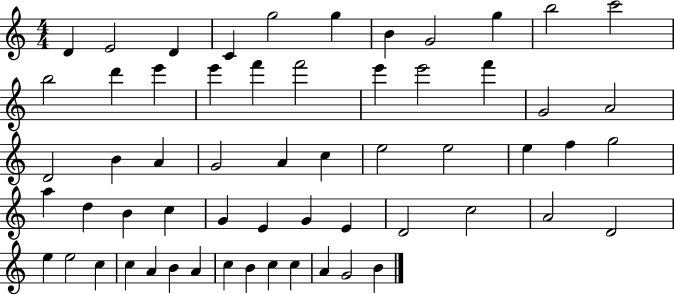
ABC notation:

X:1
T:
M:4/4
L:1/8
K:C
D2 E4 D2 | C2 g4 g2 | B2 G4 g2 | b4 c'4 |
b4 d'2 e'2 | e'2 f'2 f'4 | e'2 e'4 f'2 | G4 A4 |
D4 B2 A2 | G4 A2 c2 | e4 e4 | e2 f2 g4 |
a2 d2 B2 c2 | G2 E2 G2 E2 | D4 c4 | A4 D4 |
e2 e4 c2 | c2 A2 B2 A2 | c2 B2 c2 c2 | A2 G4 B2 |]